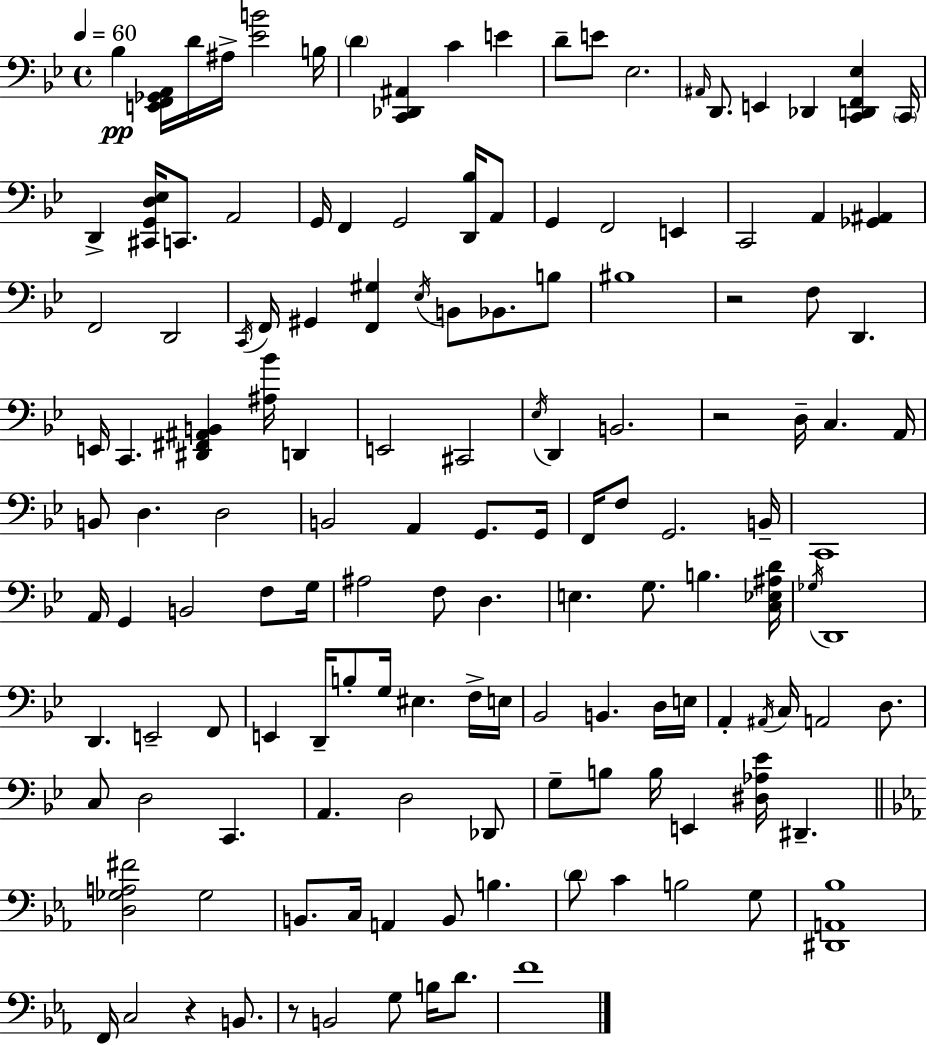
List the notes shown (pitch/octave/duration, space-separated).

Bb3/q [E2,F2,Gb2,A2]/s D4/s A#3/s [Eb4,B4]/h B3/s D4/q [C2,Db2,A#2]/q C4/q E4/q D4/e E4/e Eb3/h. {A#2/s} D2/e. E2/q Db2/q [C2,D2,F2,Eb3]/q C2/s D2/q [C#2,G2,D3,Eb3]/s C2/e. A2/h G2/s F2/q G2/h [D2,Bb3]/s A2/e G2/q F2/h E2/q C2/h A2/q [Gb2,A#2]/q F2/h D2/h {C2/s} F2/s G#2/q [F2,G#3]/q {Eb3/s} B2/e Bb2/e. B3/e B#3/w R/h F3/e D2/q. E2/s C2/q. [D#2,F#2,A#2,B2]/q [A#3,Bb4]/s D2/q E2/h C#2/h {Eb3/s} D2/q B2/h. R/h D3/s C3/q. A2/s B2/e D3/q. D3/h B2/h A2/q G2/e. G2/s F2/s F3/e G2/h. B2/s C2/w A2/s G2/q B2/h F3/e G3/s A#3/h F3/e D3/q. E3/q. G3/e. B3/q. [C3,Eb3,A#3,D4]/s {Gb3/s} D2/w D2/q. E2/h F2/e E2/q D2/s B3/e G3/s E#3/q. F3/s E3/s Bb2/h B2/q. D3/s E3/s A2/q {A#2/s} C3/s A2/h D3/e. C3/e D3/h C2/q. A2/q. D3/h Db2/e G3/e B3/e B3/s E2/q [D#3,Ab3,Eb4]/s D#2/q. [D3,Gb3,A3,F#4]/h Gb3/h B2/e. C3/s A2/q B2/e B3/q. D4/e C4/q B3/h G3/e [D#2,A2,Bb3]/w F2/s C3/h R/q B2/e. R/e B2/h G3/e B3/s D4/e. F4/w